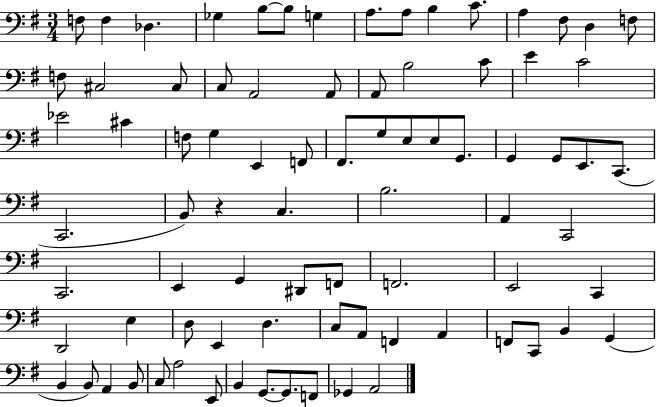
X:1
T:
M:3/4
L:1/8
K:G clef=bass
=F, =F,2 _D,3 | _G,2 B,- B, =G,2 | A,3/2 A, B,2 C3/2 | A,2 F, D,2 =F, |
=F, ^C,4 ^C, | C, A,,4 A,, | A,, B,4 C | E2 C4 |
_E4 ^C2 | =F, G,2 E,,2 =F,, | F,,3/2 G, E, E, G,,3/2 | G,,2 G,, E,,3/2 (C,,3/2 |
C,,6 | B,,) z2 C,3 | B,6 | A,,2 C,,4 |
C,,6 | E,,2 G,,2 ^D,, =F,, | =F,,6 | E,,4 C,,2 |
D,,4 E,2 | D, E,,2 D,3 | C, A,, =F,,2 A,,2 | =F,, C,, B,,2 (G,,2 |
B,,2 B,,) A,,2 B,, | C, A,4 E,, | B,,2 G,,3/2- G,,3/2 =F,, | _G,,2 A,,4 |]